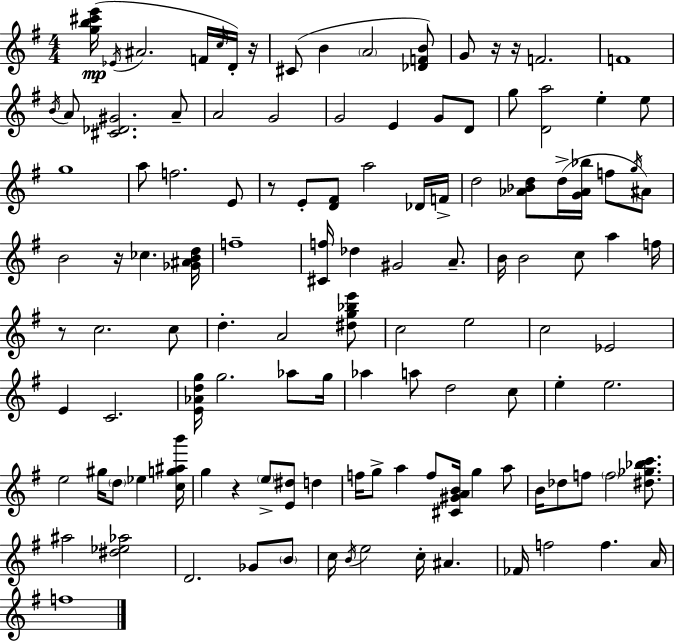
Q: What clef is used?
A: treble